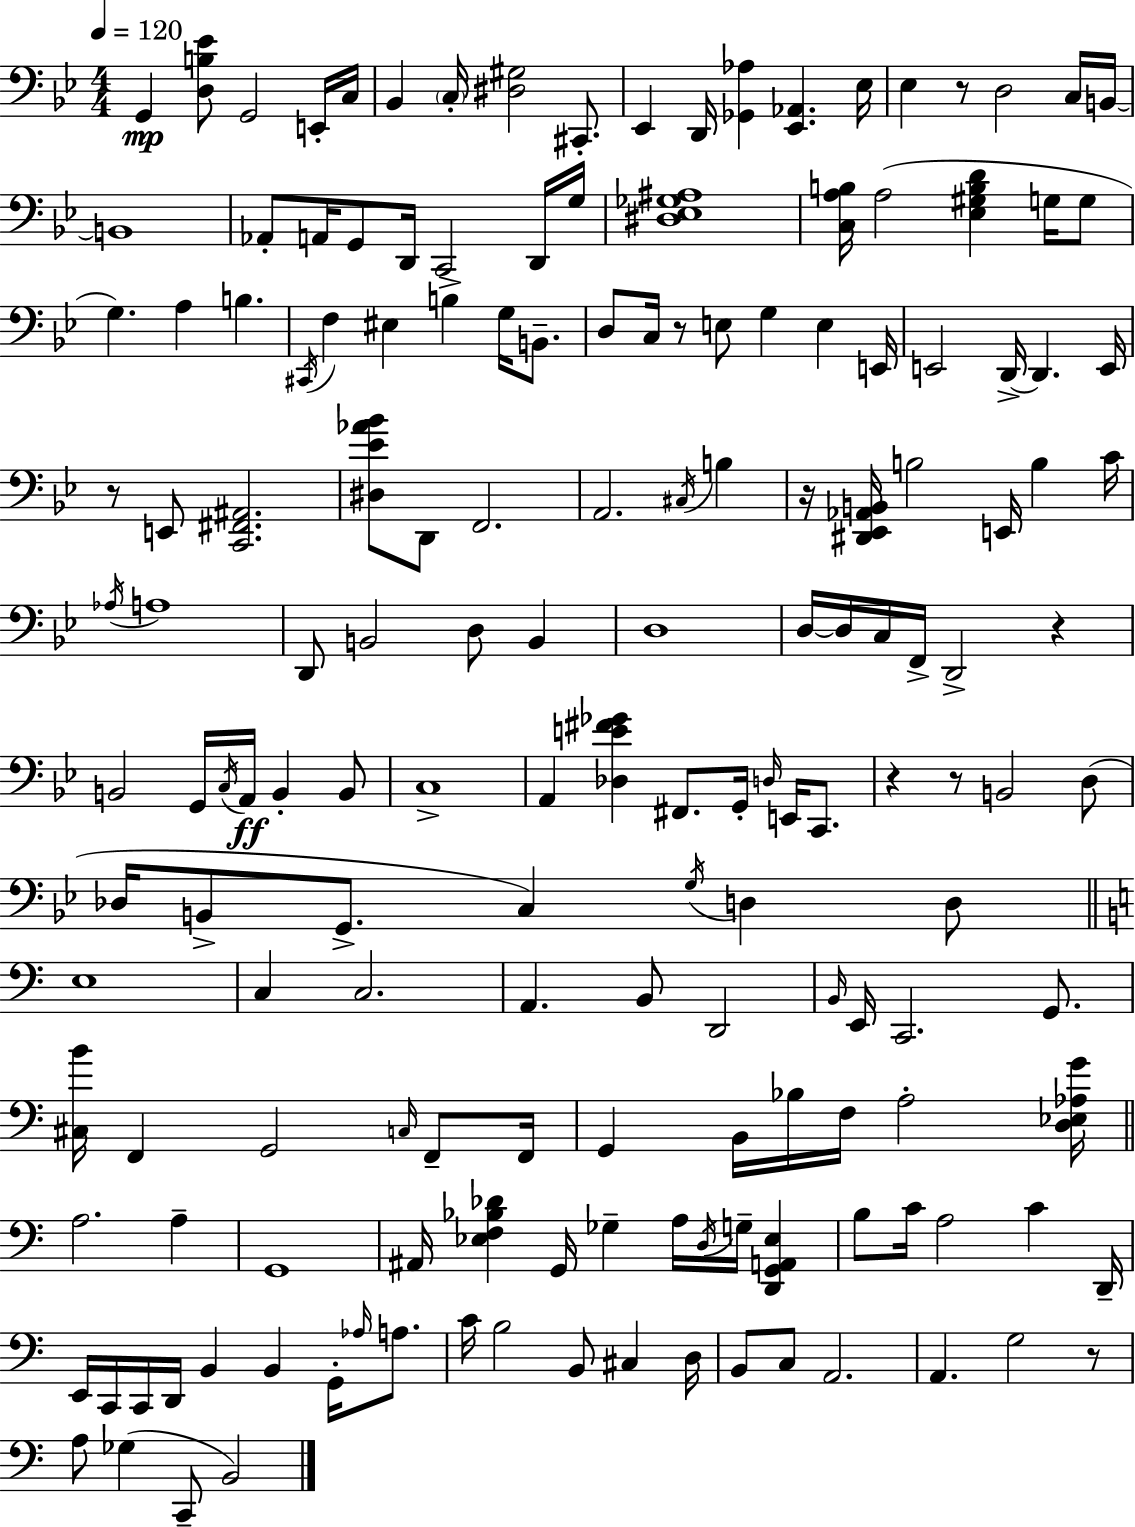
{
  \clef bass
  \numericTimeSignature
  \time 4/4
  \key bes \major
  \tempo 4 = 120
  g,4\mp <d b ees'>8 g,2 e,16-. c16 | bes,4 \parenthesize c16-. <dis gis>2 cis,8.-. | ees,4 d,16 <ges, aes>4 <ees, aes,>4. ees16 | ees4 r8 d2 c16 b,16~ | \break b,1 | aes,8-. a,16 g,8 d,16 c,2 d,16 g16 | <dis ees ges ais>1 | <c a b>16 a2( <ees gis b d'>4 g16 g8 | \break g4.) a4 b4. | \acciaccatura { cis,16 } f4 eis4 b4-> g16 b,8.-- | d8 c16 r8 e8 g4 e4 e,16 | e,2 d,16->~ d,4. e,16 | \break r8 e,8 <c, fis, ais,>2. | <dis ees' aes' bes'>8 d,8 f,2. | a,2. \acciaccatura { cis16 } b4 | r16 <dis, ees, aes, b,>16 b2 e,16 b4 c'16 | \break \acciaccatura { aes16 } a1 | d,8 b,2 d8 b,4 | d1 | d16~ d16 c16 f,16-> d,2-> r4 | \break b,2 g,16 \acciaccatura { c16 } a,16\ff b,4-. b,8 | c1-> | a,4 <des e' fis' ges'>4 fis,8. g,16-. \grace { d16 } e,16 c,8. | r4 r8 b,2 d8( | \break des16 b,8-> g,8.-> c4) \acciaccatura { g16 } d4 d8 | \bar "||" \break \key c \major e1 | c4 c2. | a,4. b,8 d,2 | \grace { b,16 } e,16 c,2. g,8. | \break <cis b'>16 f,4 g,2 \grace { c16 } f,8-- f,16 | g,4 b,16 bes16 f16 a2-. <d ees aes g'>16 | \bar "||" \break \key a \minor a2. a4-- | g,1 | ais,16 <ees f bes des'>4 g,16 ges4-- a16 \acciaccatura { d16 } g16-- <d, g, a, ees>4 | b8 c'16 a2 c'4 d,16-- | \break e,16 c,16 c,16 d,16 b,4 b,4 g,16-. \grace { aes16 } a8. | c'16 b2 b,8 cis4 d16 | b,8 c8 a,2. | a,4. g2 r8 | \break a8 ges4( c,8-- b,2) | \bar "|."
}